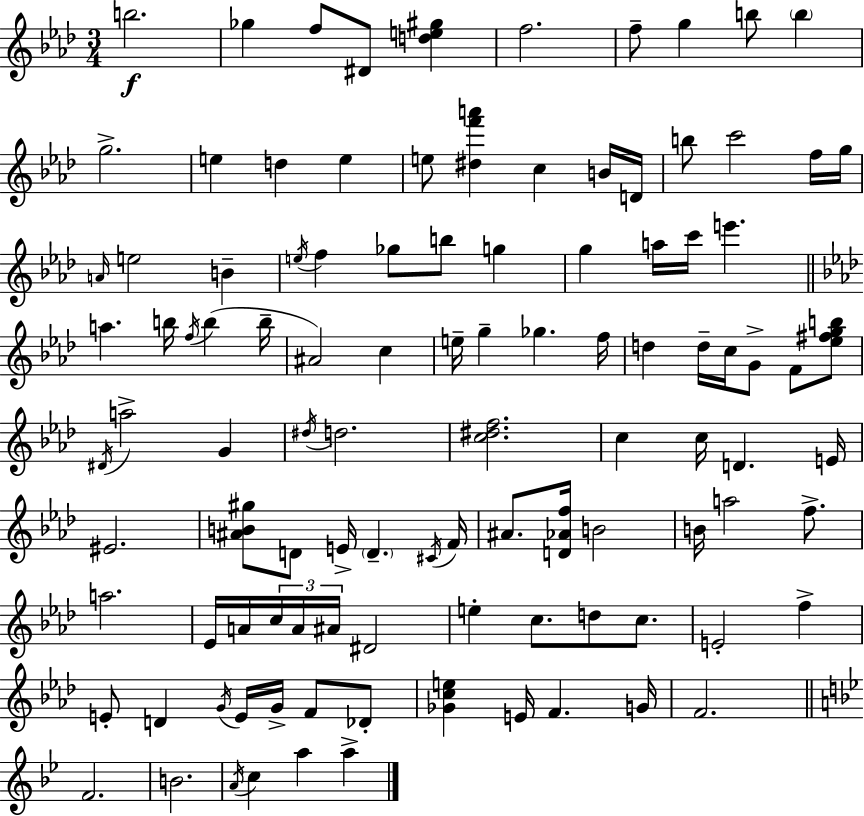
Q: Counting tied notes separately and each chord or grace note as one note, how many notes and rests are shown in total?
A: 106